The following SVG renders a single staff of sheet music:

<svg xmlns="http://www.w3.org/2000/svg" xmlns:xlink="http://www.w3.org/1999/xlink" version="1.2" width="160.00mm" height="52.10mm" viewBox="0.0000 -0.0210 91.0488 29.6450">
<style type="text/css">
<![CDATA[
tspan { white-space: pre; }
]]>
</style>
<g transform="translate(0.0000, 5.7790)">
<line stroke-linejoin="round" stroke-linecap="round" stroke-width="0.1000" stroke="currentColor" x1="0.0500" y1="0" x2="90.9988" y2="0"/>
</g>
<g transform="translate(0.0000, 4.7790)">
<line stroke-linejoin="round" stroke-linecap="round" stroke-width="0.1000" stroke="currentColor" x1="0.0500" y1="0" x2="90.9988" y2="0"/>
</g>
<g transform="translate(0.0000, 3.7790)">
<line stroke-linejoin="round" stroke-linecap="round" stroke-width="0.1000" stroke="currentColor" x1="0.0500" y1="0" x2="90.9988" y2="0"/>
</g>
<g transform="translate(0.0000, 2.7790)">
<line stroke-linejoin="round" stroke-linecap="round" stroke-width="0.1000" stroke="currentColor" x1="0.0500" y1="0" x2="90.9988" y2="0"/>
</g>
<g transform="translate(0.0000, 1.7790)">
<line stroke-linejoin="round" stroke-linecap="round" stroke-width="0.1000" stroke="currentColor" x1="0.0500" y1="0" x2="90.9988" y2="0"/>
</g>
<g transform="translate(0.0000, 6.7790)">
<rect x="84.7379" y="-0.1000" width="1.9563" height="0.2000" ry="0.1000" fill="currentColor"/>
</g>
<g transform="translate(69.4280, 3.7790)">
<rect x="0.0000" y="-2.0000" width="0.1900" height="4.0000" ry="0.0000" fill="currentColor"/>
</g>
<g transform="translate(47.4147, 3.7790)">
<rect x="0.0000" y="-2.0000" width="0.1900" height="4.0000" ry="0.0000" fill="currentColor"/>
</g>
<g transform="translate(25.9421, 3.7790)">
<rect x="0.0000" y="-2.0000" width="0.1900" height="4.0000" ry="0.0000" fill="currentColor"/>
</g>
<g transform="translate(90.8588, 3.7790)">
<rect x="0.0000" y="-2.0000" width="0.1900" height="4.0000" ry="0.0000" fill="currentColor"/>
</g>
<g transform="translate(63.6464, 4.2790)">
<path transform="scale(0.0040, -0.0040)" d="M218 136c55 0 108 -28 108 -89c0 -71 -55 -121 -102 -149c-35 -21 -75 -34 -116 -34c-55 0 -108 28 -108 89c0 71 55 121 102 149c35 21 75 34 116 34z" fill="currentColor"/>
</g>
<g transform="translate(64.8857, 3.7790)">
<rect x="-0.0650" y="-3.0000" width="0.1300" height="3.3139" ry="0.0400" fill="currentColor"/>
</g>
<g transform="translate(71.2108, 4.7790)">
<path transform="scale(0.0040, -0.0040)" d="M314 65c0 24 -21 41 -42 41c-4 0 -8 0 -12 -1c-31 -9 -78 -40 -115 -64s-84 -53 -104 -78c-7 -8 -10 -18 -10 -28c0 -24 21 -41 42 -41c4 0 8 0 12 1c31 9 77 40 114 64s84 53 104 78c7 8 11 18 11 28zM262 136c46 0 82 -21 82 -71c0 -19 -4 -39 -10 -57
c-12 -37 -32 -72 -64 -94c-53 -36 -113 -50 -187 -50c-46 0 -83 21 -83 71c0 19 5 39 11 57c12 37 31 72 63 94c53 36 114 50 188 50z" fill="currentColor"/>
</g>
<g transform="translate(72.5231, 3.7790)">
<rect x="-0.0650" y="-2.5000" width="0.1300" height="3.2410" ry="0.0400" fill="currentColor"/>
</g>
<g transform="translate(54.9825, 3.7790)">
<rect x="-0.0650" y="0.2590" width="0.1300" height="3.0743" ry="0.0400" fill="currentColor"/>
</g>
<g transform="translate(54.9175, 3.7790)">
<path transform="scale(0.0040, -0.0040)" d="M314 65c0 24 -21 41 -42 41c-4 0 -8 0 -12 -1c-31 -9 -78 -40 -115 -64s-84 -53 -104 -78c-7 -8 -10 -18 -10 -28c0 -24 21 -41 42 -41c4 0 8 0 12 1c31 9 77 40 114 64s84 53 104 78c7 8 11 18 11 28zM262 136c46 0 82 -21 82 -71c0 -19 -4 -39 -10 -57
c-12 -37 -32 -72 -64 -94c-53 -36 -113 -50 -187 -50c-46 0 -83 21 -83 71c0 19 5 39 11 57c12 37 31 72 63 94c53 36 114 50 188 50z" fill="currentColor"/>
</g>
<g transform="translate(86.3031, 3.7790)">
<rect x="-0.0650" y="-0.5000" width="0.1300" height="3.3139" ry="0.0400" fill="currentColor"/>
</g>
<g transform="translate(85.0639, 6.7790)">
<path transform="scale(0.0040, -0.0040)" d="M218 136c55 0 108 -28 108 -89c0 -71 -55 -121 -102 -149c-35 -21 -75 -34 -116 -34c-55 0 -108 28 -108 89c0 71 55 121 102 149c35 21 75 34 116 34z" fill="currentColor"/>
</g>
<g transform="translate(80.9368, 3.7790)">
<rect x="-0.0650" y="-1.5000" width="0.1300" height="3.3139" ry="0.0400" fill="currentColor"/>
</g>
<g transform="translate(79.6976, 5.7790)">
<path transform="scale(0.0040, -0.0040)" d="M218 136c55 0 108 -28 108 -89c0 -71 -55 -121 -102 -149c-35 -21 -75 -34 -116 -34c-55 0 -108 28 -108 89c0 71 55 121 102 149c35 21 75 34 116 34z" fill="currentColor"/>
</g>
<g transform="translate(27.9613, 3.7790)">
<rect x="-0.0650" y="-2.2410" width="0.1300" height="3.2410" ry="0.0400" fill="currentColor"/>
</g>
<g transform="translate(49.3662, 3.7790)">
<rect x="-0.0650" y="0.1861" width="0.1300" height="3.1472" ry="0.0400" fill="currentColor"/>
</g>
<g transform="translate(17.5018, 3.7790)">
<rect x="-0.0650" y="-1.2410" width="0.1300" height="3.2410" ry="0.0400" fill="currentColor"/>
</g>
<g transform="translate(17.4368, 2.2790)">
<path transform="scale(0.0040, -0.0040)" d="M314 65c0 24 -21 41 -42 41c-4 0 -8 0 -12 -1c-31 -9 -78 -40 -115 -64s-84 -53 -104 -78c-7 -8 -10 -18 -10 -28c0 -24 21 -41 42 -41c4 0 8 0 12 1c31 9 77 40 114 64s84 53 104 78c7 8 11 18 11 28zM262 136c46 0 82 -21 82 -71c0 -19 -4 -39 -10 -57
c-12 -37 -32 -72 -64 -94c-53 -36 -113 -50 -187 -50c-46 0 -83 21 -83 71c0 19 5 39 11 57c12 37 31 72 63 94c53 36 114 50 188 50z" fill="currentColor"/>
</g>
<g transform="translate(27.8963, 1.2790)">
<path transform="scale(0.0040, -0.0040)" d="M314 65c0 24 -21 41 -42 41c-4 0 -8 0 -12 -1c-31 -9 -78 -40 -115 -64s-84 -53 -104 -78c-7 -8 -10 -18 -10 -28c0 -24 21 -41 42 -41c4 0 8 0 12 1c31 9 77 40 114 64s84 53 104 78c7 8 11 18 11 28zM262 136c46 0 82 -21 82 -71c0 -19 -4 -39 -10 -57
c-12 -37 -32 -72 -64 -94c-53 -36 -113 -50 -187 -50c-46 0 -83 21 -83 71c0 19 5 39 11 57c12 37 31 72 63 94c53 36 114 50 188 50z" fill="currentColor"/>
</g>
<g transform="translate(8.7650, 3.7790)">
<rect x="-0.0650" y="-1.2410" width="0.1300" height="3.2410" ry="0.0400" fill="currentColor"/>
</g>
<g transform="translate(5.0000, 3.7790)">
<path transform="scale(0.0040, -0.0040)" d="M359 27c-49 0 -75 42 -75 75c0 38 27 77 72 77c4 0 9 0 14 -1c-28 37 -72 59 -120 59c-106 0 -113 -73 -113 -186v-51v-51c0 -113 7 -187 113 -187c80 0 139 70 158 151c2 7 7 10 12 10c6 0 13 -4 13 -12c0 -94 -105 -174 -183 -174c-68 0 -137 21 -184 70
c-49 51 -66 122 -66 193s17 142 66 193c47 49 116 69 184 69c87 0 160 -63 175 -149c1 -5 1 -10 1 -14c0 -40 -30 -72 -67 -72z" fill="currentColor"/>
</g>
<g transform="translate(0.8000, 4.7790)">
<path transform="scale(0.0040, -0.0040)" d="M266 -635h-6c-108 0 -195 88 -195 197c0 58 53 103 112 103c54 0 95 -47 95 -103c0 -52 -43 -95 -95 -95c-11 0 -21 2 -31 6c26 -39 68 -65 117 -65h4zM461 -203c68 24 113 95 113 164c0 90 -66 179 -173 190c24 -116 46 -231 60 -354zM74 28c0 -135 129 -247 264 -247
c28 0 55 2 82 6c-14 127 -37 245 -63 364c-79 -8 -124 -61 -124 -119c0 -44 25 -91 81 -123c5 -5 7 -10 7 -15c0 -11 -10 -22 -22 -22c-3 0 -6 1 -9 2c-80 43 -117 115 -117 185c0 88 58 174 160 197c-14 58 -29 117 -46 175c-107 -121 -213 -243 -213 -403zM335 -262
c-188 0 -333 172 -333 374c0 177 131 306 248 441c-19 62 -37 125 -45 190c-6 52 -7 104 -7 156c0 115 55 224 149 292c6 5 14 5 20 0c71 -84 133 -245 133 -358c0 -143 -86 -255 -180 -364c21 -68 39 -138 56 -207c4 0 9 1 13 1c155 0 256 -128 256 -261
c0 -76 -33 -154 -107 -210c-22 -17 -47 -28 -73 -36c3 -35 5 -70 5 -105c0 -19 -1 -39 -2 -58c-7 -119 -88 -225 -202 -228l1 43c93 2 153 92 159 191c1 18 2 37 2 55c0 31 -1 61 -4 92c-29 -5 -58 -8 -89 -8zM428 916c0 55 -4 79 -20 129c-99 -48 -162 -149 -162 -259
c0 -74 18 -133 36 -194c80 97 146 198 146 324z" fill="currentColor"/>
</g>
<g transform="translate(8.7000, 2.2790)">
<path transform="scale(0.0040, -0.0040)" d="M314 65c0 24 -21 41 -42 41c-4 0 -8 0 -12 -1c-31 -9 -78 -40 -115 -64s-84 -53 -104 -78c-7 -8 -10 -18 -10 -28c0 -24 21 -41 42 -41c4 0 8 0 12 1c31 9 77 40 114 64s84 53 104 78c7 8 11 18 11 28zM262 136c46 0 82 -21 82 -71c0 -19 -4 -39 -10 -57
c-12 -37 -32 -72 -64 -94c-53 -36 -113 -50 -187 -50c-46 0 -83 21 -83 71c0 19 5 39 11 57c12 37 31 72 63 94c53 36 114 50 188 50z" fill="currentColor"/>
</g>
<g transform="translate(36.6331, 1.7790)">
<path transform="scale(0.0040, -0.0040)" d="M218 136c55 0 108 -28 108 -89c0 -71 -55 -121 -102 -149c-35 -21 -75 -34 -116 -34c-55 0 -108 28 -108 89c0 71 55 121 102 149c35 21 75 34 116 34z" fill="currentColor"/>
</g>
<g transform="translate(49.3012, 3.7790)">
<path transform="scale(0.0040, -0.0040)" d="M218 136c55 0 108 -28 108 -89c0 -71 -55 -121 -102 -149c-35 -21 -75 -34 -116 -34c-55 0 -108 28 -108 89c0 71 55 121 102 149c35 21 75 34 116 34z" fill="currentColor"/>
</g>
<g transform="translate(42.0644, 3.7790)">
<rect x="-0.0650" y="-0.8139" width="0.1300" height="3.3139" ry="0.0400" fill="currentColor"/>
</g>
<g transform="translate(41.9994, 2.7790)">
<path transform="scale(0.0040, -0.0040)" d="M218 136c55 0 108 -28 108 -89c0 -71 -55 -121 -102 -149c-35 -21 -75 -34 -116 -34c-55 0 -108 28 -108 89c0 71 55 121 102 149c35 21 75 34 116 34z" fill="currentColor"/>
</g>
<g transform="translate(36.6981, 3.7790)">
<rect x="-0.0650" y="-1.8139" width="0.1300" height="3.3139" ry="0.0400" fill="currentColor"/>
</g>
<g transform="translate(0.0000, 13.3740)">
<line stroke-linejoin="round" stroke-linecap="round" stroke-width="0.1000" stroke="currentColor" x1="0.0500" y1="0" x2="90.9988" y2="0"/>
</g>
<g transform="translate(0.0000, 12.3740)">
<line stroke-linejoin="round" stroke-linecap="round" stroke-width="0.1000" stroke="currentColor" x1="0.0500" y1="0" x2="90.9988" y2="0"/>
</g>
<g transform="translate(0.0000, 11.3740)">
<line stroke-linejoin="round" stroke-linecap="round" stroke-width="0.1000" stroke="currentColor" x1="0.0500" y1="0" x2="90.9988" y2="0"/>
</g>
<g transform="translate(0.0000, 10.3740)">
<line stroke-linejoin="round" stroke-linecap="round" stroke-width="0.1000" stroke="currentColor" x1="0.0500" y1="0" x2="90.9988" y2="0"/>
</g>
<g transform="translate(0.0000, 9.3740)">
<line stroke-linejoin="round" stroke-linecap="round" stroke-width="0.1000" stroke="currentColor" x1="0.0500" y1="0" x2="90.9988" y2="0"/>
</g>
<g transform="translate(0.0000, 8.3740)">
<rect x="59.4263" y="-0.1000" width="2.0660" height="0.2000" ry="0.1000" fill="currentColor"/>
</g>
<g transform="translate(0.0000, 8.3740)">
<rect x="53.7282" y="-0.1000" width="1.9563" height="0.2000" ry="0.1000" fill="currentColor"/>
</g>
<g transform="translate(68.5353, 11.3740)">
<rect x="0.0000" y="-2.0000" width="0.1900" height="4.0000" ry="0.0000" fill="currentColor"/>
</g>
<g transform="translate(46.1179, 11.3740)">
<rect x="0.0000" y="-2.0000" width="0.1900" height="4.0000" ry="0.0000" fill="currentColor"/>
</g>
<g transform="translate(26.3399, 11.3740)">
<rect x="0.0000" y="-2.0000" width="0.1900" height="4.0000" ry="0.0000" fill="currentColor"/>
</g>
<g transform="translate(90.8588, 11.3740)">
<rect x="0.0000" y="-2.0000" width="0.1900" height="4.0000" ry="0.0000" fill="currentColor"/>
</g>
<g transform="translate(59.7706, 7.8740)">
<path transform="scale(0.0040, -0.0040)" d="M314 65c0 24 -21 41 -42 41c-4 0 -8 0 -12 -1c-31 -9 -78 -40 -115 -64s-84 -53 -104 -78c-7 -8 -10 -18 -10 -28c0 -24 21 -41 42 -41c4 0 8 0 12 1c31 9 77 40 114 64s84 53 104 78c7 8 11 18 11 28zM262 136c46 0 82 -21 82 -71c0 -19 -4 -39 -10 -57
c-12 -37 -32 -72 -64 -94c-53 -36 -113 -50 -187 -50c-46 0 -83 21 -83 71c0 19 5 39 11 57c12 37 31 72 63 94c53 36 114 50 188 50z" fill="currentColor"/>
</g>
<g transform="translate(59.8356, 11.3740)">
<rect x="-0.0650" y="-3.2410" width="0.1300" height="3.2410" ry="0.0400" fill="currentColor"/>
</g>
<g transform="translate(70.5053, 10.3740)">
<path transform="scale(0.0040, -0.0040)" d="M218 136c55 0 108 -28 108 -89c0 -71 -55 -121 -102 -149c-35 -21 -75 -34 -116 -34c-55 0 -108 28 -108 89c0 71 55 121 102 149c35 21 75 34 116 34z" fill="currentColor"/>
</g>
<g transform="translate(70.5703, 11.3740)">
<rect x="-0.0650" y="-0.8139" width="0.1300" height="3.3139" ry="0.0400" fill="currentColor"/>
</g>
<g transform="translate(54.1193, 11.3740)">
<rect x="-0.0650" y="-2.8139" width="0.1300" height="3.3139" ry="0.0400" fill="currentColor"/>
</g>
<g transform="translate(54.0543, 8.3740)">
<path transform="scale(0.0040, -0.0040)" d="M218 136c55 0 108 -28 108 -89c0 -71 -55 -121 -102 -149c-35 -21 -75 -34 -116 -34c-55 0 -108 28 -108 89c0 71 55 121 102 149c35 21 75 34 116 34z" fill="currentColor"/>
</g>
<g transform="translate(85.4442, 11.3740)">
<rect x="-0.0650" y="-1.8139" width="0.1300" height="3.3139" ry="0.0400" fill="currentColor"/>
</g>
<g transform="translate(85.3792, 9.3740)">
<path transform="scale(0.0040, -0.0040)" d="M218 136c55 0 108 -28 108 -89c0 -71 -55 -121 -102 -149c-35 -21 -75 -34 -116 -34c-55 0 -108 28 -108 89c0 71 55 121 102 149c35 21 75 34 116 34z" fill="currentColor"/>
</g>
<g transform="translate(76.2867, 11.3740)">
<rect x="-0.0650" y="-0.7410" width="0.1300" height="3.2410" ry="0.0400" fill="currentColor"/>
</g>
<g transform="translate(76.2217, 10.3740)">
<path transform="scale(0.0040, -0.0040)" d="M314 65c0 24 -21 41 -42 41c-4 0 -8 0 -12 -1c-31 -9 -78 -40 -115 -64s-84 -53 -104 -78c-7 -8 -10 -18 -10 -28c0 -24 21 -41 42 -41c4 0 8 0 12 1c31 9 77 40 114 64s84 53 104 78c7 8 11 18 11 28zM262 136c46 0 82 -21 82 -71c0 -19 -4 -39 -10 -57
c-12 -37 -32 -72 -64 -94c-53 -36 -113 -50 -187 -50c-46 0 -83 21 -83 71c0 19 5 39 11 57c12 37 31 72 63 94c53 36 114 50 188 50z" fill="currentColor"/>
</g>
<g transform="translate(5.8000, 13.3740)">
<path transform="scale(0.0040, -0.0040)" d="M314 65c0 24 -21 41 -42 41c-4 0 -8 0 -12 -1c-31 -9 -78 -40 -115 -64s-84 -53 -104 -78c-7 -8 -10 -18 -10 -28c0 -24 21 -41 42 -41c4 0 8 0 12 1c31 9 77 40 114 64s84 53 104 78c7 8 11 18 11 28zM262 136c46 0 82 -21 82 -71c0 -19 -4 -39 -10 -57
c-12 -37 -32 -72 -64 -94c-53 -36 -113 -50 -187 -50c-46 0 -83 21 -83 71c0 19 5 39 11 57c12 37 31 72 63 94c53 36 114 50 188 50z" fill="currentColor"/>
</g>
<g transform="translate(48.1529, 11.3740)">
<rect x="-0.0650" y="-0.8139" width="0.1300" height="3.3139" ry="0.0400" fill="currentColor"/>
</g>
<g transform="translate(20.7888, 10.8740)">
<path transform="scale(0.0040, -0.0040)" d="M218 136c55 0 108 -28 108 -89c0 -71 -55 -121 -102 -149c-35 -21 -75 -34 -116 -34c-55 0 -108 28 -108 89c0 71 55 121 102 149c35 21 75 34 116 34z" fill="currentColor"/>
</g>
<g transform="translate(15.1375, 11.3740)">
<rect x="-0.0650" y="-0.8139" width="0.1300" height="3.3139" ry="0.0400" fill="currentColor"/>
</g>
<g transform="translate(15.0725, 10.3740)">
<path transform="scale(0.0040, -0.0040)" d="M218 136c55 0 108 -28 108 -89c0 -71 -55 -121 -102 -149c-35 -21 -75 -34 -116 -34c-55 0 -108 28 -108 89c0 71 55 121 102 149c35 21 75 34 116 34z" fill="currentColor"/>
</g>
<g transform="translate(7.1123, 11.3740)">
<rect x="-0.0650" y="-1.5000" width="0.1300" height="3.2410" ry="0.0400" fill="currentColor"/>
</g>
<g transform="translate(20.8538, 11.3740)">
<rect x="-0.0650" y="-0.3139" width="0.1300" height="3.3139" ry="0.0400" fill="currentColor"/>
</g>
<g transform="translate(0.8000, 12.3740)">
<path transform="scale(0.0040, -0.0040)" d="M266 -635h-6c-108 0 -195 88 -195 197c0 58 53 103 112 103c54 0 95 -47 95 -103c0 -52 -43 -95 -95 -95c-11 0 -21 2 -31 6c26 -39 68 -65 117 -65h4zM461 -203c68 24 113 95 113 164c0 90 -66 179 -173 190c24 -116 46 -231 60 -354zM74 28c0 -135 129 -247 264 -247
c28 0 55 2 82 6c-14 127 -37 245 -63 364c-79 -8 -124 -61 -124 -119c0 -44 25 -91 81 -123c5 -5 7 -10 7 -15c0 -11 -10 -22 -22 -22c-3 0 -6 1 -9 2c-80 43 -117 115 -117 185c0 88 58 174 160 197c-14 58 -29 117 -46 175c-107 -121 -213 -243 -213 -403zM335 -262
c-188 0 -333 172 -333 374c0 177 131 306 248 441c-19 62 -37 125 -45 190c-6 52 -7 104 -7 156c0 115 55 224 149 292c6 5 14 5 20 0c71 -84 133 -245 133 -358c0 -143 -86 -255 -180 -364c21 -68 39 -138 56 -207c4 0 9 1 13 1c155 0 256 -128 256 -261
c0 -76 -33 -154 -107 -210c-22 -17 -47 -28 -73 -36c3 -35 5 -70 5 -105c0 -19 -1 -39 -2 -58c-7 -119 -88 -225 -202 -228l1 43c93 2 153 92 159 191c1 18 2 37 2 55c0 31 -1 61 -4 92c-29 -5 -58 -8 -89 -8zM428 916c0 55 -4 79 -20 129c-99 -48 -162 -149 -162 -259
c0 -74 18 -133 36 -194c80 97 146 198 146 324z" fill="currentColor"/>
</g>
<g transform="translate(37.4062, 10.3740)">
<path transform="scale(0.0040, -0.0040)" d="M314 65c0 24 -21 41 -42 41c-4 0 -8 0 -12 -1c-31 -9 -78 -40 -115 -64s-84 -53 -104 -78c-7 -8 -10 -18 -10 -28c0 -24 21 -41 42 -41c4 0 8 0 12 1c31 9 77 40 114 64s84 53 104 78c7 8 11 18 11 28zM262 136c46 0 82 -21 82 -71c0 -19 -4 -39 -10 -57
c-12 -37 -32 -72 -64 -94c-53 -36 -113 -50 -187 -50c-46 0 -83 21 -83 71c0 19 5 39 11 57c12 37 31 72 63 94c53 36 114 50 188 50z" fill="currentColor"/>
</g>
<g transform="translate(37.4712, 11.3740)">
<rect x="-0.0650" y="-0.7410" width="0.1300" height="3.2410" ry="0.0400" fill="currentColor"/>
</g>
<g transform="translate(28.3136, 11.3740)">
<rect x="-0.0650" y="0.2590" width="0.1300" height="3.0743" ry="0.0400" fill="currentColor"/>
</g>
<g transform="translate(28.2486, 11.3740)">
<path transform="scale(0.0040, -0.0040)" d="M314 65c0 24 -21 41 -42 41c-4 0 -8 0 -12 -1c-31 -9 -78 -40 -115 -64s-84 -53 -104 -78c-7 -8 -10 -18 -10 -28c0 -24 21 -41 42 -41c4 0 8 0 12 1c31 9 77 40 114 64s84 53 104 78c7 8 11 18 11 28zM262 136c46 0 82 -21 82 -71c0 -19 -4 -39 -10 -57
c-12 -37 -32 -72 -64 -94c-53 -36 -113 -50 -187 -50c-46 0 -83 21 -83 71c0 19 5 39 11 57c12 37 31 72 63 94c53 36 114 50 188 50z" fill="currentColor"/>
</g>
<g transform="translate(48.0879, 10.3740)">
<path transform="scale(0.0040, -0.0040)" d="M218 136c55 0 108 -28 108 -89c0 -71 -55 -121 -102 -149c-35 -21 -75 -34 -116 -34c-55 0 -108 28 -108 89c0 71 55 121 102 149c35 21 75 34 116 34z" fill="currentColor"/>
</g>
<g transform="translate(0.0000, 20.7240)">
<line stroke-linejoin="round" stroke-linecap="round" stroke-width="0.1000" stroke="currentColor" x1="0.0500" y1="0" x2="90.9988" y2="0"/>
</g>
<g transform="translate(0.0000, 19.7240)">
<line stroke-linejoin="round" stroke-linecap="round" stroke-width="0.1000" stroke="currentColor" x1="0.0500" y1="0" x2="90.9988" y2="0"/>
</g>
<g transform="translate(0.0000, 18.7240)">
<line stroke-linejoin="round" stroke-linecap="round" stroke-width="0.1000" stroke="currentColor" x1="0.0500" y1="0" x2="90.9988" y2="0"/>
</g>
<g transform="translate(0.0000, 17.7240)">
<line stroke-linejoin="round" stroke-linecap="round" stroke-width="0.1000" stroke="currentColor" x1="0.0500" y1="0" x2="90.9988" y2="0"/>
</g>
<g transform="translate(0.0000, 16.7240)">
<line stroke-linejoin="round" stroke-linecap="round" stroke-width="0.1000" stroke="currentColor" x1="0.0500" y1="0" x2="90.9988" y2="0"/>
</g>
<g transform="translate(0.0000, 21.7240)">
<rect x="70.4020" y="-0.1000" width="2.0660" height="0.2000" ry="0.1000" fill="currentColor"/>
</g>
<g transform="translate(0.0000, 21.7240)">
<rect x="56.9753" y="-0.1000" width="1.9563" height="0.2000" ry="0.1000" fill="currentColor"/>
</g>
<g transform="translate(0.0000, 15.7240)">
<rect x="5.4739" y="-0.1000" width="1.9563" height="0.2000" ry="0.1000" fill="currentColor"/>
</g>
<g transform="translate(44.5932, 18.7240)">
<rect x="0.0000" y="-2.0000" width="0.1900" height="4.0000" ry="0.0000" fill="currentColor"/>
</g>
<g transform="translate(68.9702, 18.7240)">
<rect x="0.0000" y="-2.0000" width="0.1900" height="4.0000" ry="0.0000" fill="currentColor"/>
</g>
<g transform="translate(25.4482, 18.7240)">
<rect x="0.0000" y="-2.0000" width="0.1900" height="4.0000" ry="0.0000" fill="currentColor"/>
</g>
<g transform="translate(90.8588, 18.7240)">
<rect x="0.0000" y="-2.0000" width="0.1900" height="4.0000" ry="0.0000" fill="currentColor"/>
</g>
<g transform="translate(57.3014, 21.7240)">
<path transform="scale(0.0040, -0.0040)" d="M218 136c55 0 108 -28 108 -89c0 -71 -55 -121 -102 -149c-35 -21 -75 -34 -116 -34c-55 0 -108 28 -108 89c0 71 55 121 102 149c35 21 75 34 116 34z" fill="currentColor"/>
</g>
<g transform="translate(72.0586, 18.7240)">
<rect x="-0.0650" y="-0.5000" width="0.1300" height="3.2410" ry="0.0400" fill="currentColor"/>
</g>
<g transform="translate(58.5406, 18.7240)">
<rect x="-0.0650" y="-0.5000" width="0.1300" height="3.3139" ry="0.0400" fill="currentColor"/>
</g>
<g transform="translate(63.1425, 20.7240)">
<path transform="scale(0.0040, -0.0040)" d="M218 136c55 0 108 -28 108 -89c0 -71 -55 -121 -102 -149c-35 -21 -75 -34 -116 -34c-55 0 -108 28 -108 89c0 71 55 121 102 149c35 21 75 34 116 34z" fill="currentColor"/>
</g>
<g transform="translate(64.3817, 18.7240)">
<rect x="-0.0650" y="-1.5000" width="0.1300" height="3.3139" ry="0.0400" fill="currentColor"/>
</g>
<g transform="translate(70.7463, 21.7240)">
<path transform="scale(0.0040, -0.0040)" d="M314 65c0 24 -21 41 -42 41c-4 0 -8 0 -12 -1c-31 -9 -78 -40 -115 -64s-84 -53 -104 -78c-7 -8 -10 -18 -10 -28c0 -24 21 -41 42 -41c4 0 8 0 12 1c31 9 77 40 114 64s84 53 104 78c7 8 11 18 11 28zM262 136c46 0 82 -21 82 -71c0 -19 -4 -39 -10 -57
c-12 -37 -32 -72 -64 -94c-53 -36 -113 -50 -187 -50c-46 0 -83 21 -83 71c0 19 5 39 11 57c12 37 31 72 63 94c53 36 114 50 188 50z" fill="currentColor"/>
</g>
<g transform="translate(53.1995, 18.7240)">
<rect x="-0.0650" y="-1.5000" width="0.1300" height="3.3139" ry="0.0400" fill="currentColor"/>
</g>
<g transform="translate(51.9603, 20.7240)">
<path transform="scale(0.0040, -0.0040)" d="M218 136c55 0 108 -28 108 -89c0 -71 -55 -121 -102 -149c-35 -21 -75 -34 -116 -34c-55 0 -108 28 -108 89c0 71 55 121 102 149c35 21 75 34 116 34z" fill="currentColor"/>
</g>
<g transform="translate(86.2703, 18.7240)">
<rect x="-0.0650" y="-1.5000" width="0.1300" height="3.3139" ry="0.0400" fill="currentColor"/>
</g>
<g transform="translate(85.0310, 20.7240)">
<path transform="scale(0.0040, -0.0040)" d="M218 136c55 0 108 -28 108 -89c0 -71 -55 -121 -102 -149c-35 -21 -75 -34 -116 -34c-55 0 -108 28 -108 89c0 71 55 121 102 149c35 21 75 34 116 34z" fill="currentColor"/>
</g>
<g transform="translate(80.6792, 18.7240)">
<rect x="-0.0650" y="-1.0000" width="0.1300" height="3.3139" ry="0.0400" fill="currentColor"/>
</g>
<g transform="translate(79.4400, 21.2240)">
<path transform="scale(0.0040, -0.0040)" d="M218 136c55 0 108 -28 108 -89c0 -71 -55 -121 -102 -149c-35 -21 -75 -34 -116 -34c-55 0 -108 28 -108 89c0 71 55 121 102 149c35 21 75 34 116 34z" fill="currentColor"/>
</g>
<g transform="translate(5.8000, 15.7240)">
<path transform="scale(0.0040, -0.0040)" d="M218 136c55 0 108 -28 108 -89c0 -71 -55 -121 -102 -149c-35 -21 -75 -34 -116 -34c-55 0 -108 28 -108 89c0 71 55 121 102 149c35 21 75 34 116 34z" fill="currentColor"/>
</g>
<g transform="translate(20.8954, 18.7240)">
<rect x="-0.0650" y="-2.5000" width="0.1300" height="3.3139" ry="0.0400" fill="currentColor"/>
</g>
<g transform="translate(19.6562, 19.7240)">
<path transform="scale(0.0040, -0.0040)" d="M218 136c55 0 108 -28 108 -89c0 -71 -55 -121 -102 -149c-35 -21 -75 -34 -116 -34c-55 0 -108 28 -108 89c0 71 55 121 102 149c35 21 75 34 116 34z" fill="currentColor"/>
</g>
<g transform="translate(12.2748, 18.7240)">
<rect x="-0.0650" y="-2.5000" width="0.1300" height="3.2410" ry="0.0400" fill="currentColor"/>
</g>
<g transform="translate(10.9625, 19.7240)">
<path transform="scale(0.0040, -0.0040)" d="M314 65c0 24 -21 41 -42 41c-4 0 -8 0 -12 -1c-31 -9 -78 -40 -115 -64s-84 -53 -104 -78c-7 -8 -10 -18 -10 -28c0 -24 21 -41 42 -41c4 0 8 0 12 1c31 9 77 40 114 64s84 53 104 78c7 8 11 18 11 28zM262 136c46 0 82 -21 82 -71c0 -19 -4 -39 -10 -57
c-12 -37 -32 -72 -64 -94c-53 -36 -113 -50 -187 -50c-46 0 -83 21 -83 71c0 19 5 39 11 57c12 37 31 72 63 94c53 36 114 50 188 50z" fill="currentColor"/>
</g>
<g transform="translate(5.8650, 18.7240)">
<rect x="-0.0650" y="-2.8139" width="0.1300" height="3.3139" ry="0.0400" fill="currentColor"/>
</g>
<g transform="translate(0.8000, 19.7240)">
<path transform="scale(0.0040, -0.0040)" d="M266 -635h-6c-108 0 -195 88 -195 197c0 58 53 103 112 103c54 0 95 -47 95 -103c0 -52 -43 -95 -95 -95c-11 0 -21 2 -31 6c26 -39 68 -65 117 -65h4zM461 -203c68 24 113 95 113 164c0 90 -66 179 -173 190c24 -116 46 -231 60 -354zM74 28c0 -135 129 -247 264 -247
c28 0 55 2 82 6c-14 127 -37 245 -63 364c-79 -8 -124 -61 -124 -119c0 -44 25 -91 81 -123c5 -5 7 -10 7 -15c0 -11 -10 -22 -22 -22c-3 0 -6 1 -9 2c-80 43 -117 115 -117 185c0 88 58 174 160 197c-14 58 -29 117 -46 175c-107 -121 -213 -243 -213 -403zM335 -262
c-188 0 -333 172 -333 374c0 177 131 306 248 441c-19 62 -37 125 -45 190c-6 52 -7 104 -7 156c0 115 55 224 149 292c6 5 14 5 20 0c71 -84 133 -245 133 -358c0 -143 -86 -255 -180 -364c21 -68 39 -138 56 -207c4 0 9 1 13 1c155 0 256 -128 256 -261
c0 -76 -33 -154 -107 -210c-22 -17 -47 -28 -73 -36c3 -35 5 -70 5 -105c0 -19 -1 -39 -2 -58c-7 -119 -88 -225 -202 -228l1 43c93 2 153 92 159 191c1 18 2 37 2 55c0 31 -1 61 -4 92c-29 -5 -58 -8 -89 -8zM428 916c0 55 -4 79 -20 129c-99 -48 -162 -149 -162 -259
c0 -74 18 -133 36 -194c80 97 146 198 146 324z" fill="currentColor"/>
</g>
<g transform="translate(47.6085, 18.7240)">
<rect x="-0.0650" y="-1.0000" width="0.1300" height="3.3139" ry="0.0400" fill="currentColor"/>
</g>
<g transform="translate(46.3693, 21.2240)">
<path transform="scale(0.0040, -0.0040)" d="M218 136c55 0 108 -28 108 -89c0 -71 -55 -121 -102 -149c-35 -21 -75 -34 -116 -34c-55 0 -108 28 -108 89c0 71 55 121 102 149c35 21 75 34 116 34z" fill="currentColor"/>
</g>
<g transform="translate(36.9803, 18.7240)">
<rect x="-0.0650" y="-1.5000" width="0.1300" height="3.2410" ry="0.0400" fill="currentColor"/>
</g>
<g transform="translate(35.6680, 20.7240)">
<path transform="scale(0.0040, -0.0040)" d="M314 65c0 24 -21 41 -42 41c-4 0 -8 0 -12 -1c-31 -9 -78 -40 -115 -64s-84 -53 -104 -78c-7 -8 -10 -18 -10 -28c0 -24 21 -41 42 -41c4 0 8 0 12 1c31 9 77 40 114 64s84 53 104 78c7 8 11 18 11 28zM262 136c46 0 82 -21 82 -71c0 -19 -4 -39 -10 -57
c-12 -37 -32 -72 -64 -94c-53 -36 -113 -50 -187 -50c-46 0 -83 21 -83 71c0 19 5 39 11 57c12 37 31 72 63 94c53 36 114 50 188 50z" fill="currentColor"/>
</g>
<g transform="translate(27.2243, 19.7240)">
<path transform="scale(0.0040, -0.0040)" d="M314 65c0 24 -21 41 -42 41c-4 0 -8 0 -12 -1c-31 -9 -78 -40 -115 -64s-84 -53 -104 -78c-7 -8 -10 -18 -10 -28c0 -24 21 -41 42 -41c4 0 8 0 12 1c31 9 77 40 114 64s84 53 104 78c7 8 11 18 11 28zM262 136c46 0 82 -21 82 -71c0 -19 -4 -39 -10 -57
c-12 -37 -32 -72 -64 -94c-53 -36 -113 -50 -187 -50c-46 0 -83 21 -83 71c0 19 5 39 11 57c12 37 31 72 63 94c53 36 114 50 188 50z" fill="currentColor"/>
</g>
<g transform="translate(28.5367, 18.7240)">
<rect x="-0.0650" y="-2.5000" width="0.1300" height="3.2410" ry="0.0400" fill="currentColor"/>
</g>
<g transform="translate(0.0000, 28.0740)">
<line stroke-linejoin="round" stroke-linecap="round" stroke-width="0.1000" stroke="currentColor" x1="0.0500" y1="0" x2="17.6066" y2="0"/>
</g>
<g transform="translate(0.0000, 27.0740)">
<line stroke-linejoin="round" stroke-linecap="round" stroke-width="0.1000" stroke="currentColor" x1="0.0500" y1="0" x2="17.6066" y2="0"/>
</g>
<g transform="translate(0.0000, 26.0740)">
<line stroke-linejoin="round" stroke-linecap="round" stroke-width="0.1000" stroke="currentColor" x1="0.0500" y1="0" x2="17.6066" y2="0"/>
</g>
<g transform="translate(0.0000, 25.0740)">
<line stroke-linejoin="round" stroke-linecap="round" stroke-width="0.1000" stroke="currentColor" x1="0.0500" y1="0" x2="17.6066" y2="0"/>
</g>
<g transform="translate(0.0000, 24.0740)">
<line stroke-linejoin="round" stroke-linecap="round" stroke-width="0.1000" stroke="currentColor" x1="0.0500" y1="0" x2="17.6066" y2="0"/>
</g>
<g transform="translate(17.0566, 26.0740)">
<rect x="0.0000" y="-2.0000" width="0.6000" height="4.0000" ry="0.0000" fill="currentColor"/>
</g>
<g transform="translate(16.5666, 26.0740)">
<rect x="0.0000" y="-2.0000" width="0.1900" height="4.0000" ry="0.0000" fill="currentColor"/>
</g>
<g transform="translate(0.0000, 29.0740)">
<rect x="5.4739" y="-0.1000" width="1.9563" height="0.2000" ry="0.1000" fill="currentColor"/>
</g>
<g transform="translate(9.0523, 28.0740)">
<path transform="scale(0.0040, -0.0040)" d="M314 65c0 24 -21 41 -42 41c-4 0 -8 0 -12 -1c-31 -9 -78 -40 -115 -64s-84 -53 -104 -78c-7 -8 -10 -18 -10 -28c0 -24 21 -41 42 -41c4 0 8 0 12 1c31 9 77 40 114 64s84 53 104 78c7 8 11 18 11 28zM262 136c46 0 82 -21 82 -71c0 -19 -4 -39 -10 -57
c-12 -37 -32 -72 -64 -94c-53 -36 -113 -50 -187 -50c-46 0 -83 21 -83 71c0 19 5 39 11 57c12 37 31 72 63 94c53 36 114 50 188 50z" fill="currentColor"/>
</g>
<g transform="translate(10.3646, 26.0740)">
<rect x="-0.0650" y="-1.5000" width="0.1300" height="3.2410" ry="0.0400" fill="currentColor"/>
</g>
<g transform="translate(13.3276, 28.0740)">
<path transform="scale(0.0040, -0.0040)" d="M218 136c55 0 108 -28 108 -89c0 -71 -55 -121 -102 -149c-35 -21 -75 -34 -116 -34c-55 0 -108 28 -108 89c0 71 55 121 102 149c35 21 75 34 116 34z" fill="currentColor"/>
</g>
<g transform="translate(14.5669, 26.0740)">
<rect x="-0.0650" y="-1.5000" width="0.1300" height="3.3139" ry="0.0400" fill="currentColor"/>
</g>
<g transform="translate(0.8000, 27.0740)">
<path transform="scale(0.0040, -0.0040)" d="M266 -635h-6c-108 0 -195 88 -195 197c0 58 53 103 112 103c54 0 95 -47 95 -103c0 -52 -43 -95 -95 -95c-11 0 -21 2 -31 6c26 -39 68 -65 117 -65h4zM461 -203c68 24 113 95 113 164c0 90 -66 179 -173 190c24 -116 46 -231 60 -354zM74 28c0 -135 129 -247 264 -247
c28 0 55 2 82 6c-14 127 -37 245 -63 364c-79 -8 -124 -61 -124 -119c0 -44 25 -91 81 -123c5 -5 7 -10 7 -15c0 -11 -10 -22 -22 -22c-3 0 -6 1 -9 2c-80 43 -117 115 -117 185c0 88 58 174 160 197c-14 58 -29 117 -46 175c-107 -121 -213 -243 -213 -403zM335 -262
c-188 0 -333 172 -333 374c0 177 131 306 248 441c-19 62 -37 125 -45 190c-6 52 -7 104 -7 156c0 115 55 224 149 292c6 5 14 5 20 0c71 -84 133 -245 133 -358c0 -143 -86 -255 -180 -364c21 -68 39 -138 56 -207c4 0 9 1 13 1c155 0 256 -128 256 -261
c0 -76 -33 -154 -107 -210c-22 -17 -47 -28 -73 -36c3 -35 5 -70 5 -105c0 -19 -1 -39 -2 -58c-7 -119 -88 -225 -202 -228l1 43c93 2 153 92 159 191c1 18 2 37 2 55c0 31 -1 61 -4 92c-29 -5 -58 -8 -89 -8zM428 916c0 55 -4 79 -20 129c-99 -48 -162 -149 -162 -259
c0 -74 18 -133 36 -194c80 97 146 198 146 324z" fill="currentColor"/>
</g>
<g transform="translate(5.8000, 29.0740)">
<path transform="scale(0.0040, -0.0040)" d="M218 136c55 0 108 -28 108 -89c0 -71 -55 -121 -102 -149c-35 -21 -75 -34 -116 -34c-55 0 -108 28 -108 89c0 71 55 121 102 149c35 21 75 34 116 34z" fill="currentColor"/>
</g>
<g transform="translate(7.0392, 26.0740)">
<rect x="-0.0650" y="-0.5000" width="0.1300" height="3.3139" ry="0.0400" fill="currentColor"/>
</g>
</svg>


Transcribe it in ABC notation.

X:1
T:
M:C
L:1/8
K:C
e4 e4 | g4 f2 d2 | B2 B4 A2 | G4 E2 C2 |
E4 d2 c2 | B4 d4 | d2 a2 b4 | d2 d4 f2 |
a2 G4 G2 | G4 E4 | D2 E2 C2 E2 | C4 D2 E2 |
C2 E4 E2 |]